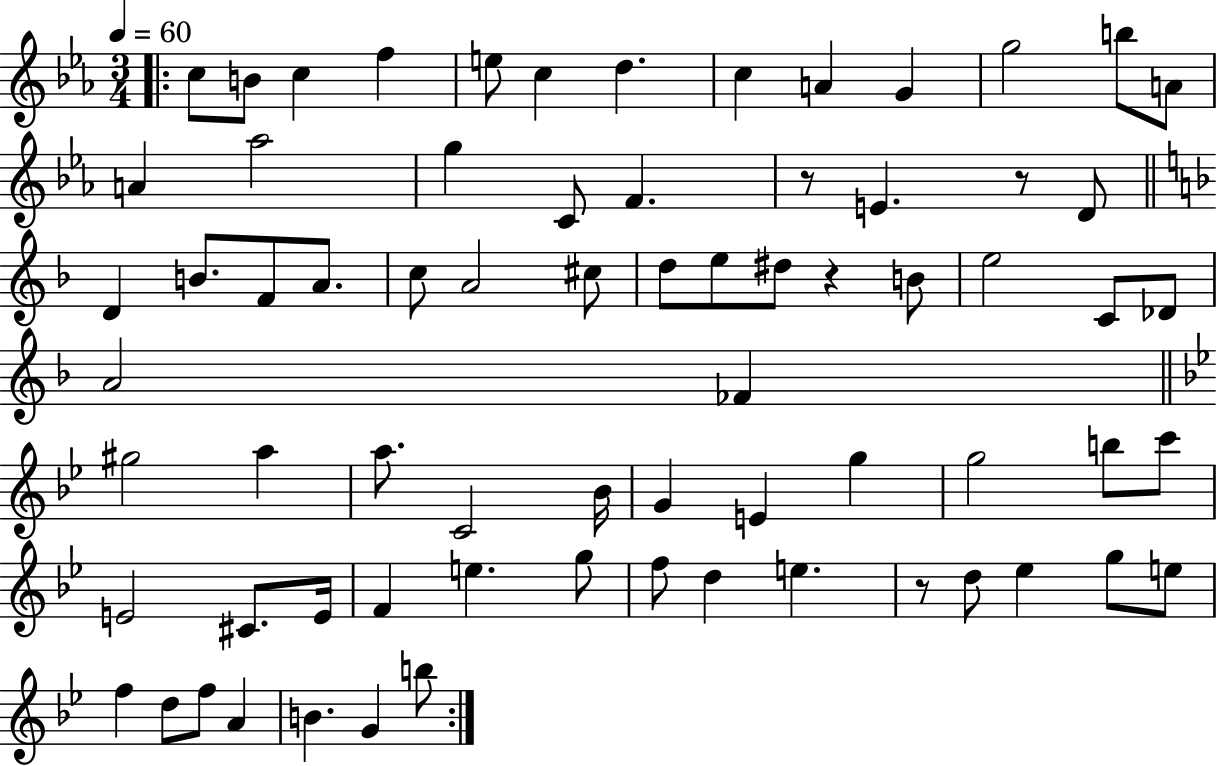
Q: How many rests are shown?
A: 4